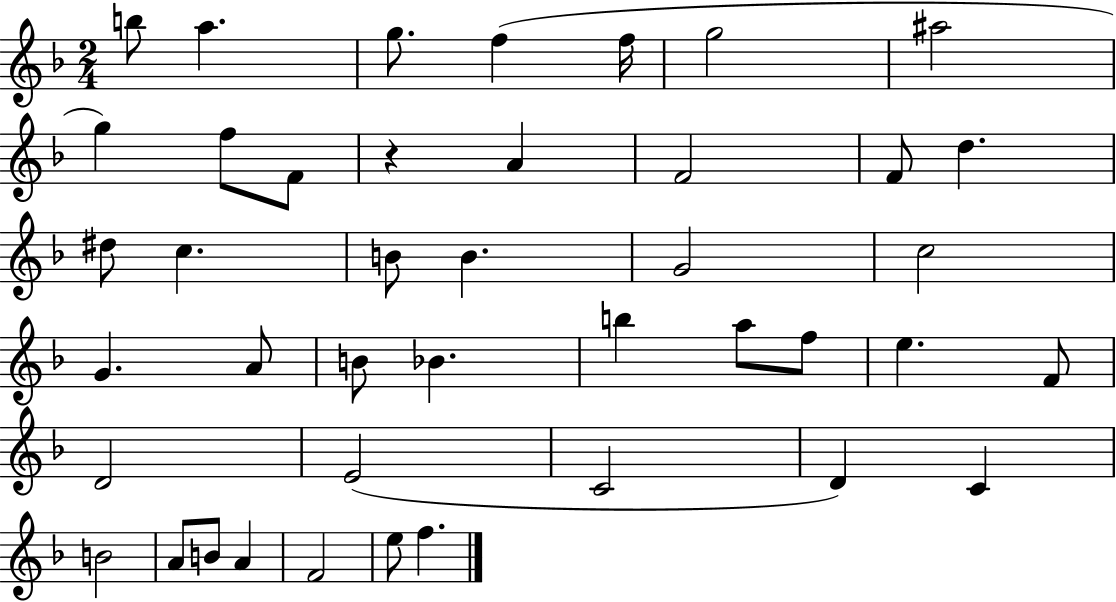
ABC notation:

X:1
T:
M:2/4
L:1/8
K:F
=b a3 | g3/2 (f2 f/2 | g4 | ^a4 |
g2) f F | z2 A2 | F4 | F d3 |
^d c3 | =B =B3 | G4 | c4 |
G3 A | =B _B3 | =b2 a f | e3 F |
D4 | (E4 | C4 | D2) C2 |
=B4 | A =B A2 | F4 | e f3 |]